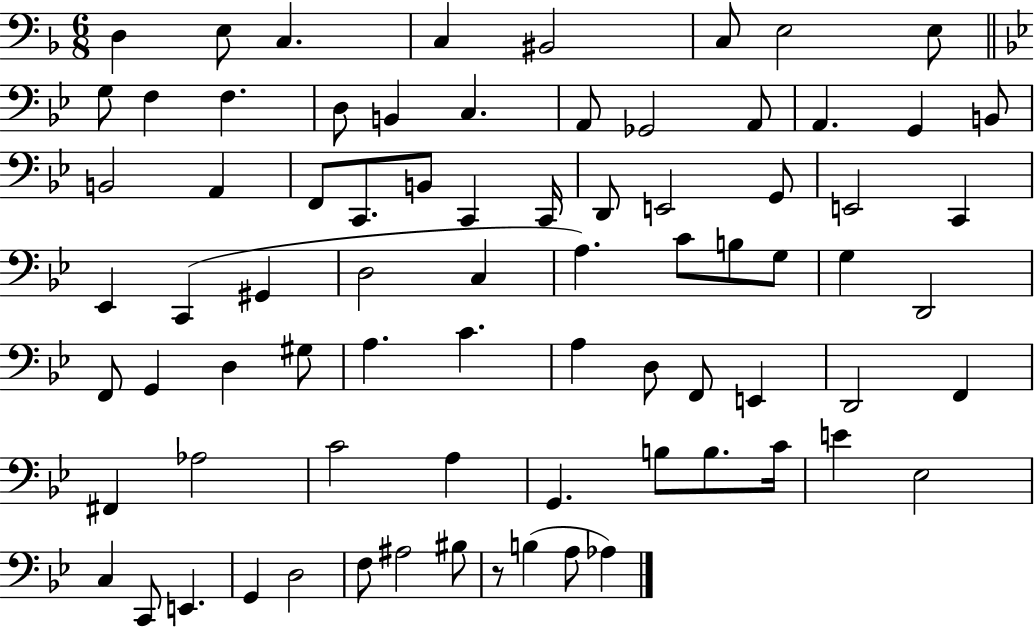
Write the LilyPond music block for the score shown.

{
  \clef bass
  \numericTimeSignature
  \time 6/8
  \key f \major
  d4 e8 c4. | c4 bis,2 | c8 e2 e8 | \bar "||" \break \key bes \major g8 f4 f4. | d8 b,4 c4. | a,8 ges,2 a,8 | a,4. g,4 b,8 | \break b,2 a,4 | f,8 c,8. b,8 c,4 c,16 | d,8 e,2 g,8 | e,2 c,4 | \break ees,4 c,4( gis,4 | d2 c4 | a4.) c'8 b8 g8 | g4 d,2 | \break f,8 g,4 d4 gis8 | a4. c'4. | a4 d8 f,8 e,4 | d,2 f,4 | \break fis,4 aes2 | c'2 a4 | g,4. b8 b8. c'16 | e'4 ees2 | \break c4 c,8 e,4. | g,4 d2 | f8 ais2 bis8 | r8 b4( a8 aes4) | \break \bar "|."
}